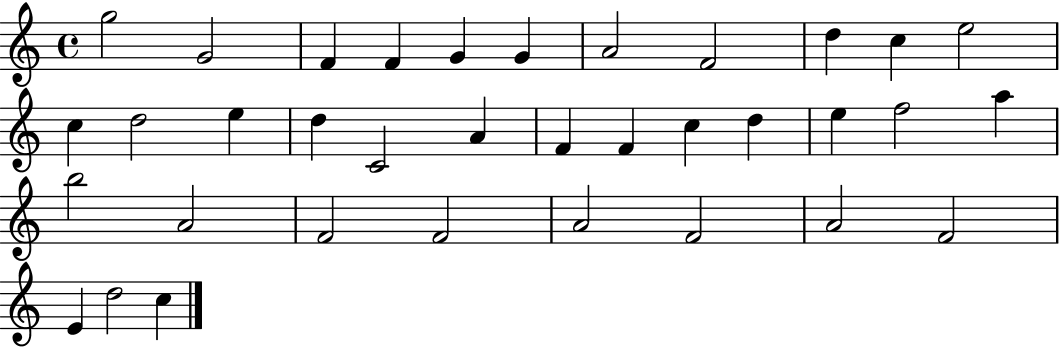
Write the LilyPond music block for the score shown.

{
  \clef treble
  \time 4/4
  \defaultTimeSignature
  \key c \major
  g''2 g'2 | f'4 f'4 g'4 g'4 | a'2 f'2 | d''4 c''4 e''2 | \break c''4 d''2 e''4 | d''4 c'2 a'4 | f'4 f'4 c''4 d''4 | e''4 f''2 a''4 | \break b''2 a'2 | f'2 f'2 | a'2 f'2 | a'2 f'2 | \break e'4 d''2 c''4 | \bar "|."
}